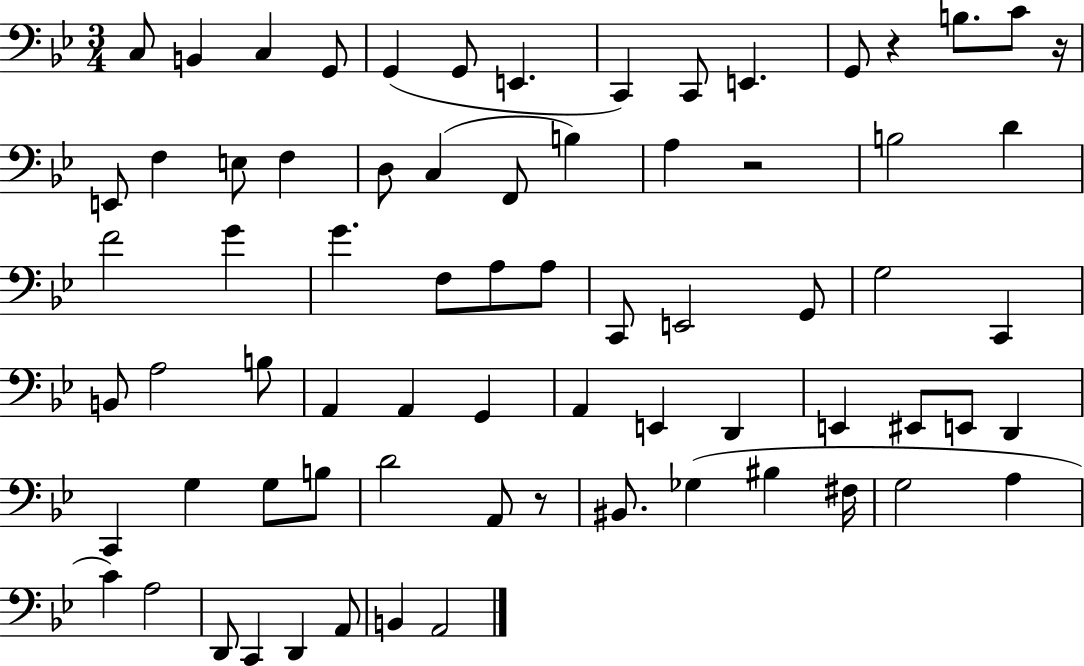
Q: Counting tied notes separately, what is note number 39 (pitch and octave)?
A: A2